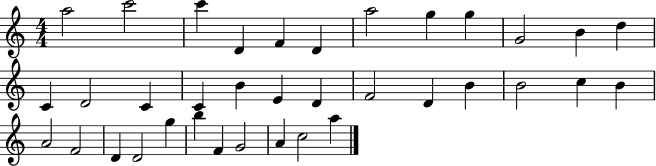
X:1
T:
M:4/4
L:1/8
K:C
a4 c'4 | c'2 D2 F2 D2 | a4 g2 g2 | G4 B2 d2 |
C2 D4 C2 | C2 B2 E2 D2 | F4 D2 B2 | B4 c2 B2 |
A4 F4 | D2 D4 g2 | b2 F2 G4 | A2 c4 a2 |]